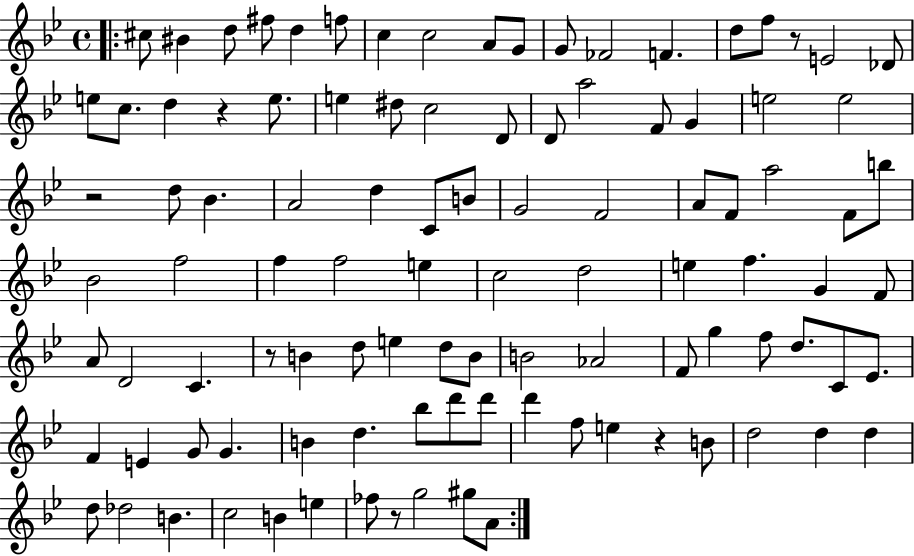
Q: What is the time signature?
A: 4/4